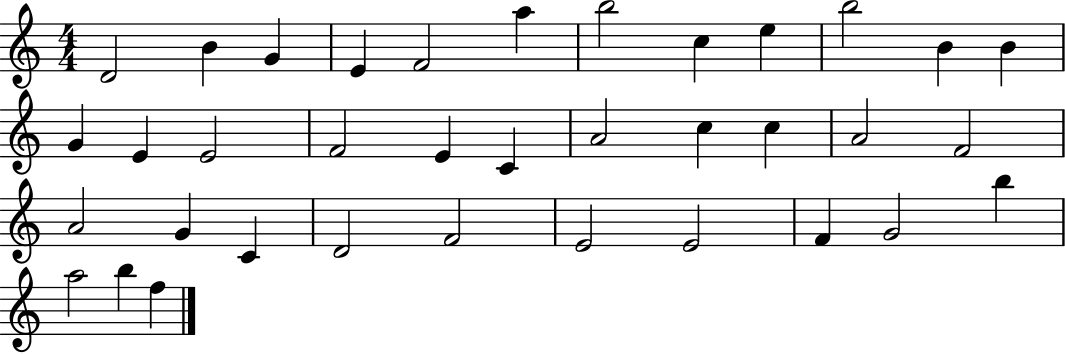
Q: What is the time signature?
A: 4/4